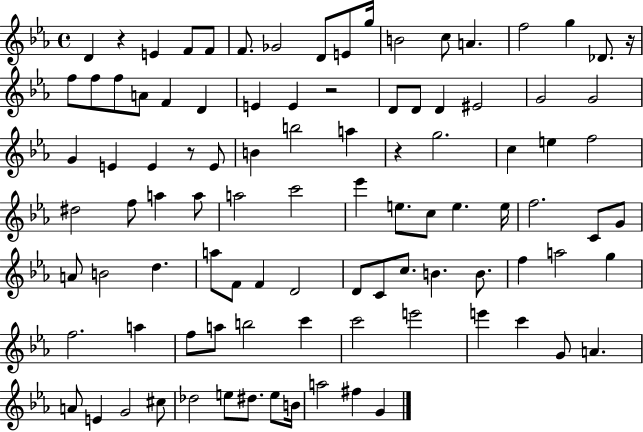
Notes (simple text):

D4/q R/q E4/q F4/e F4/e F4/e. Gb4/h D4/e E4/e G5/s B4/h C5/e A4/q. F5/h G5/q Db4/e. R/s F5/e F5/e F5/e A4/e F4/q D4/q E4/q E4/q R/h D4/e D4/e D4/q E#4/h G4/h G4/h G4/q E4/q E4/q R/e E4/e B4/q B5/h A5/q R/q G5/h. C5/q E5/q F5/h D#5/h F5/e A5/q A5/e A5/h C6/h Eb6/q E5/e. C5/e E5/q. E5/s F5/h. C4/e G4/e A4/e B4/h D5/q. A5/e F4/e F4/q D4/h D4/e C4/e C5/e. B4/q. B4/e. F5/q A5/h G5/q F5/h. A5/q F5/e A5/e B5/h C6/q C6/h E6/h E6/q C6/q G4/e A4/q. A4/e E4/q G4/h C#5/e Db5/h E5/e D#5/e. E5/e B4/s A5/h F#5/q G4/q